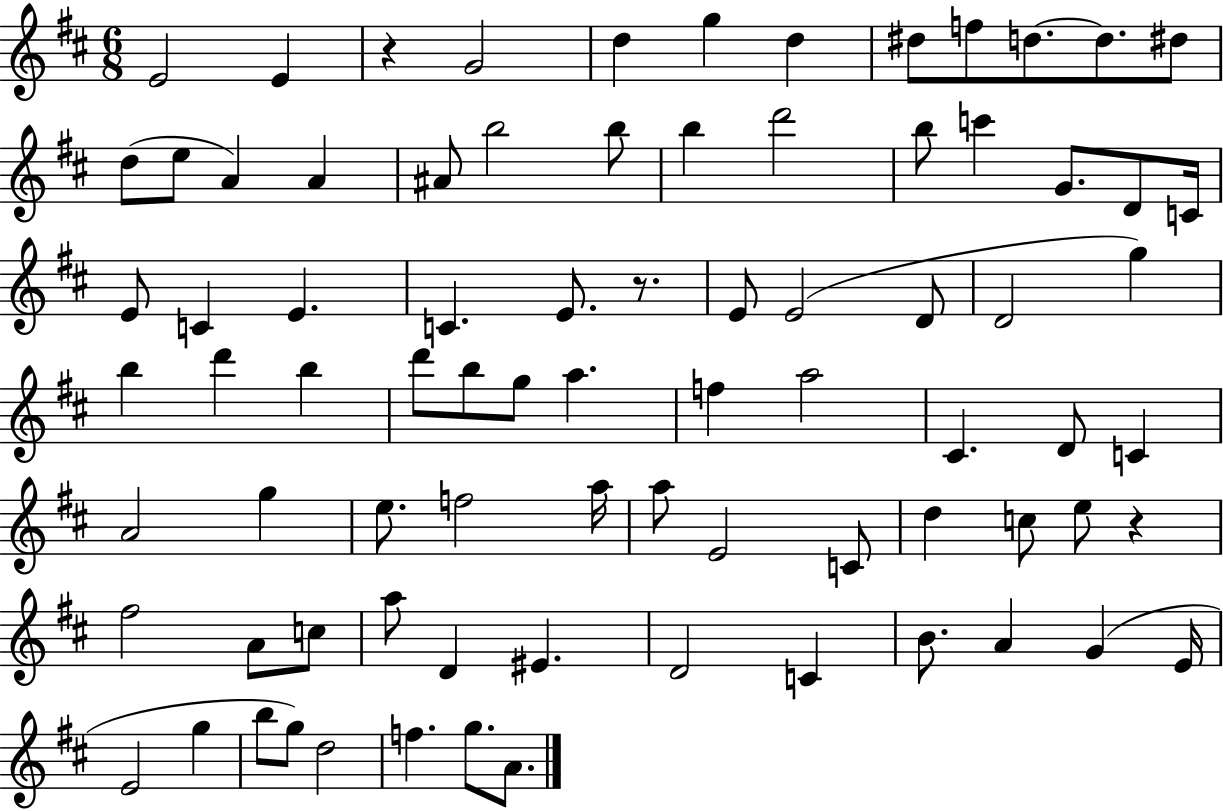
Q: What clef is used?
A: treble